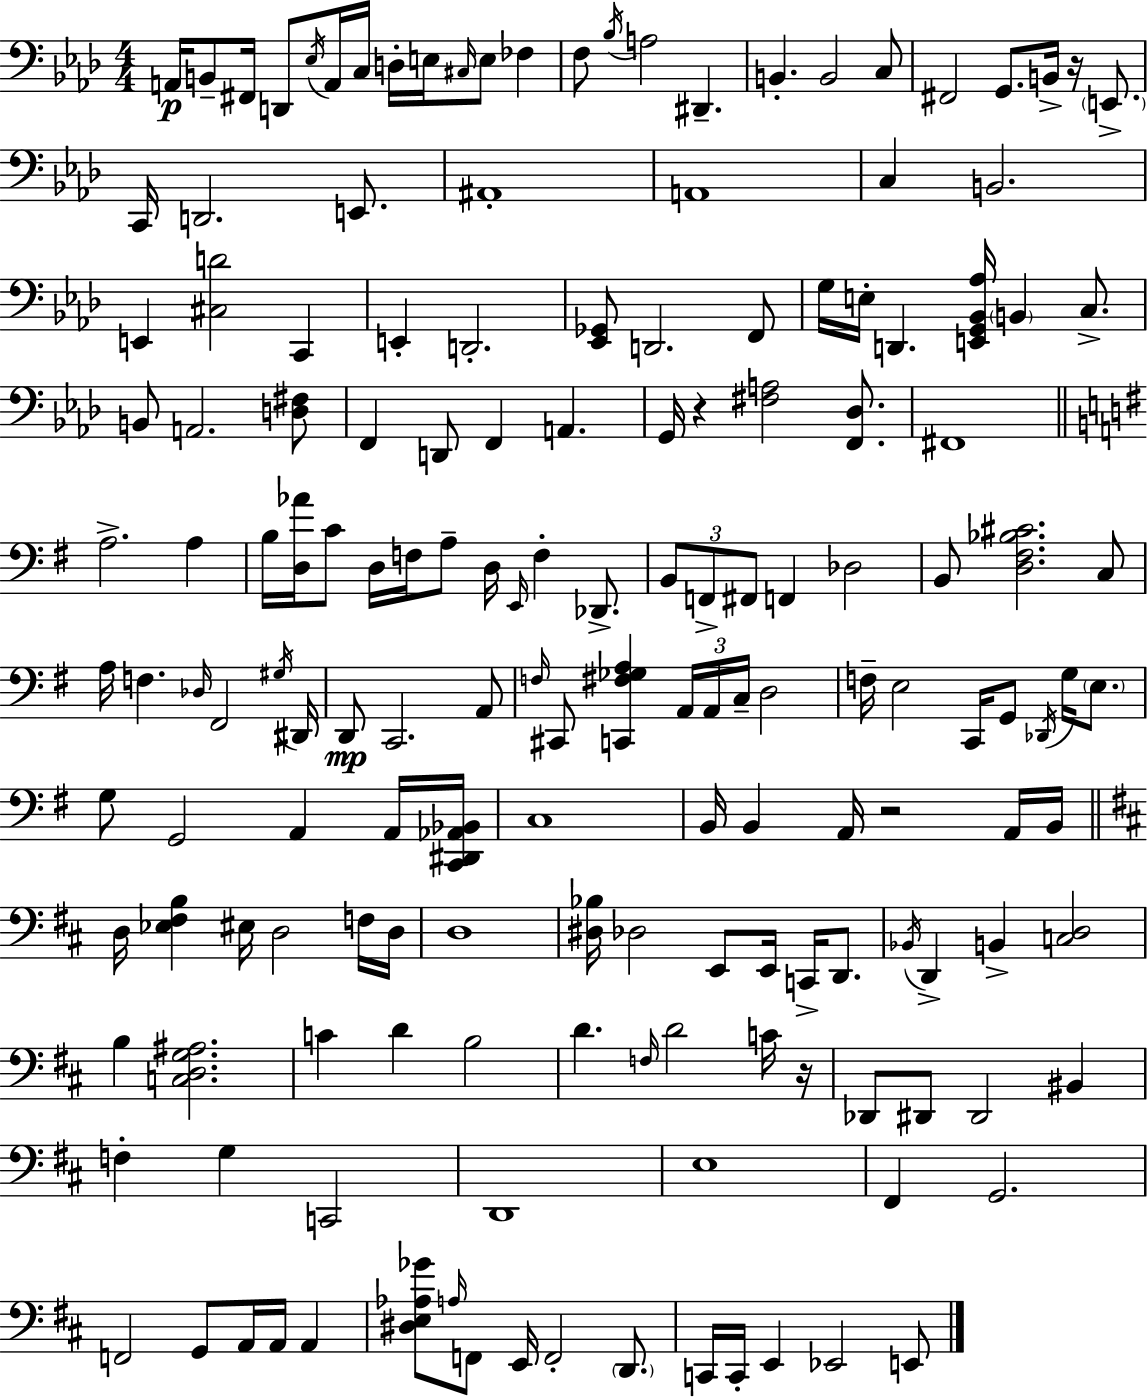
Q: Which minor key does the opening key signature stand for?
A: F minor